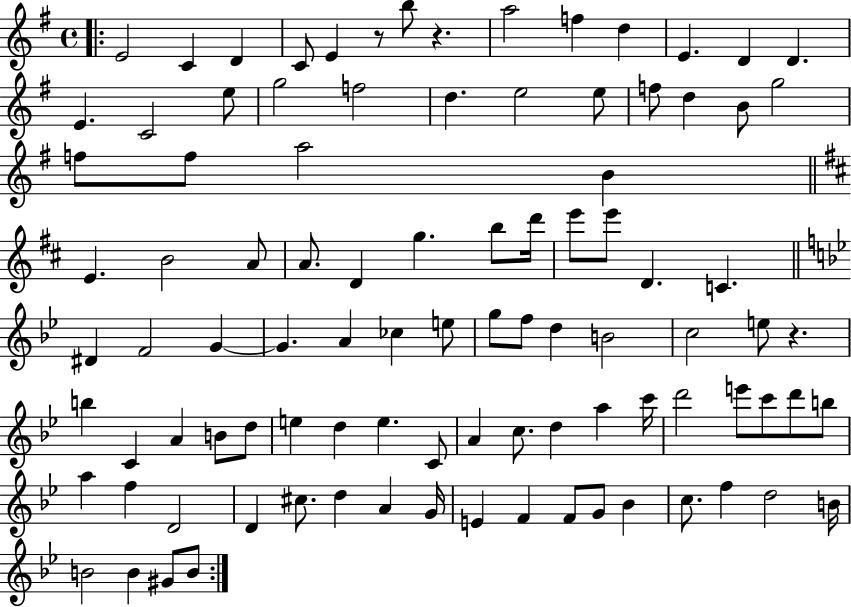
{
  \clef treble
  \time 4/4
  \defaultTimeSignature
  \key g \major
  \repeat volta 2 { \bar ".|:" e'2 c'4 d'4 | c'8 e'4 r8 b''8 r4. | a''2 f''4 d''4 | e'4. d'4 d'4. | \break e'4. c'2 e''8 | g''2 f''2 | d''4. e''2 e''8 | f''8 d''4 b'8 g''2 | \break f''8 f''8 a''2 b'4 | \bar "||" \break \key d \major e'4. b'2 a'8 | a'8. d'4 g''4. b''8 d'''16 | e'''8 e'''8 d'4. c'4. | \bar "||" \break \key g \minor dis'4 f'2 g'4~ | g'4. a'4 ces''4 e''8 | g''8 f''8 d''4 b'2 | c''2 e''8 r4. | \break b''4 c'4 a'4 b'8 d''8 | e''4 d''4 e''4. c'8 | a'4 c''8. d''4 a''4 c'''16 | d'''2 e'''8 c'''8 d'''8 b''8 | \break a''4 f''4 d'2 | d'4 cis''8. d''4 a'4 g'16 | e'4 f'4 f'8 g'8 bes'4 | c''8. f''4 d''2 b'16 | \break b'2 b'4 gis'8 b'8 | }
}